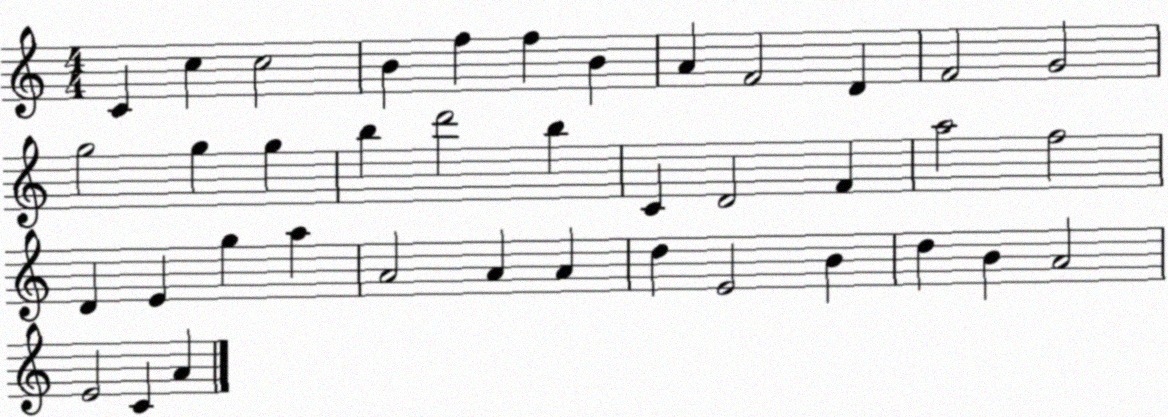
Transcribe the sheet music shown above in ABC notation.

X:1
T:
M:4/4
L:1/8
K:C
C2 c2 c4 | B2 f2 f2 B2 | A2 F4 D2 | F4 G4 |
g4 g2 g2 | b2 d'4 b2 | C2 D4 F2 | a4 f4 |
D2 E2 g2 a2 | A4 A2 A2 | d2 E4 B2 | d2 B2 A4 |
E4 C2 A2 |]